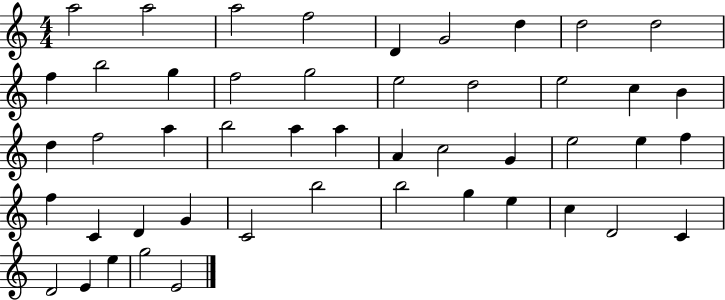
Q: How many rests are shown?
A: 0